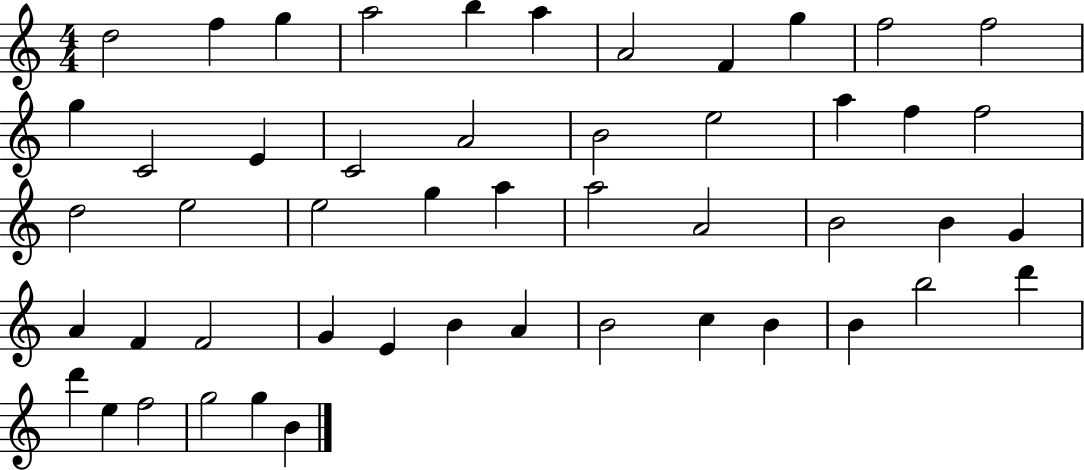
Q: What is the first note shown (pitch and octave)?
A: D5